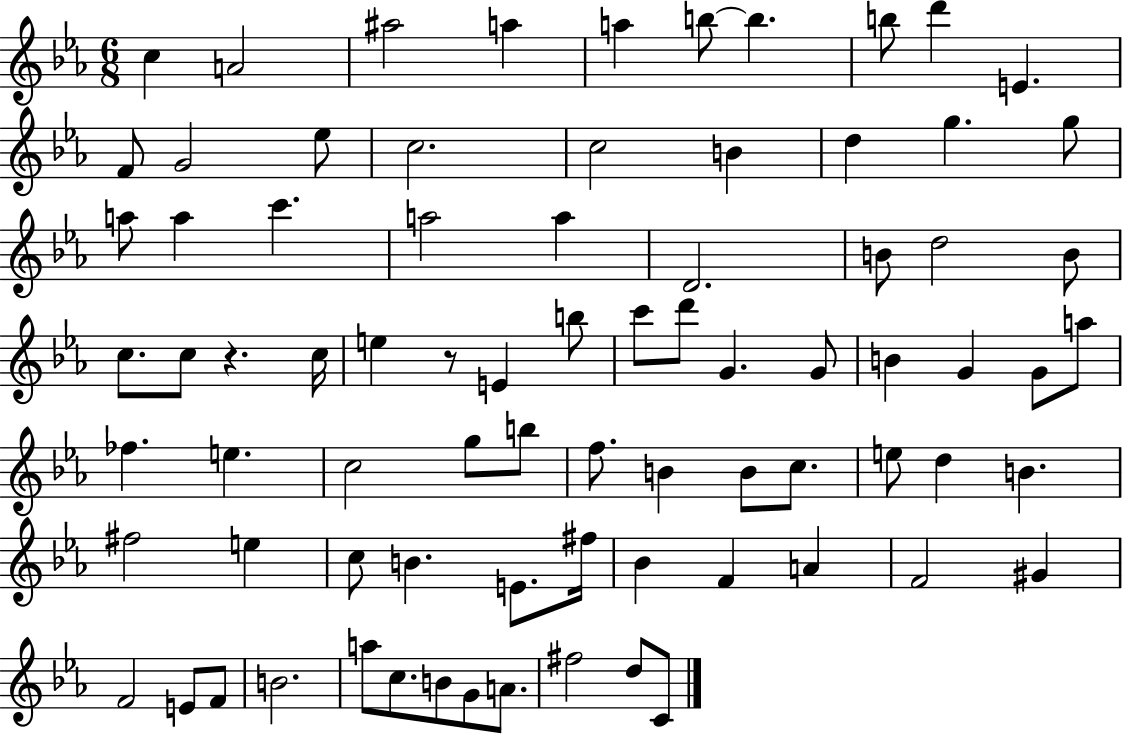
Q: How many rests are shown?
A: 2